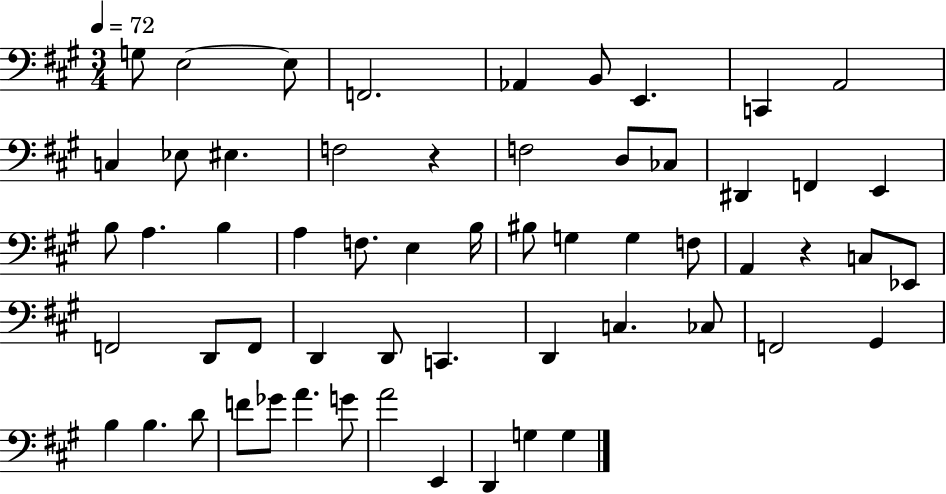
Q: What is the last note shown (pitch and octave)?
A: G3